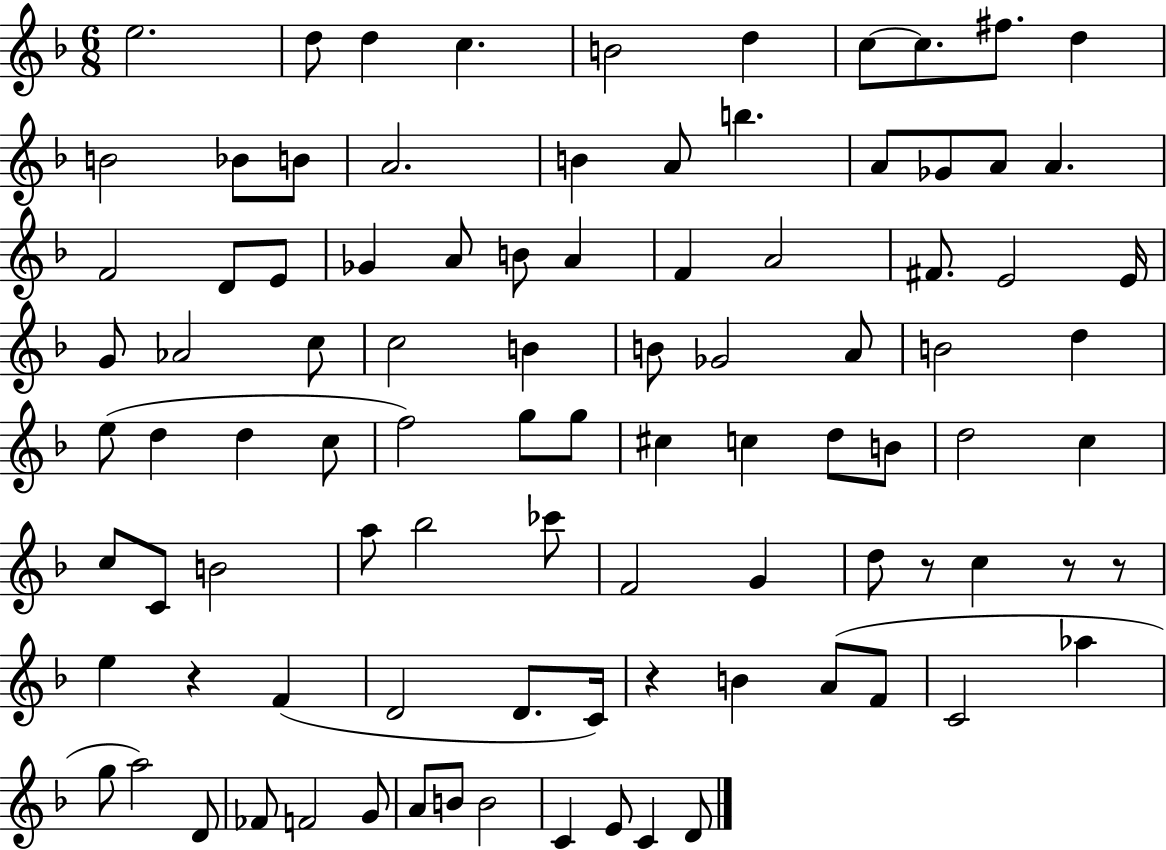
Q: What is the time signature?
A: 6/8